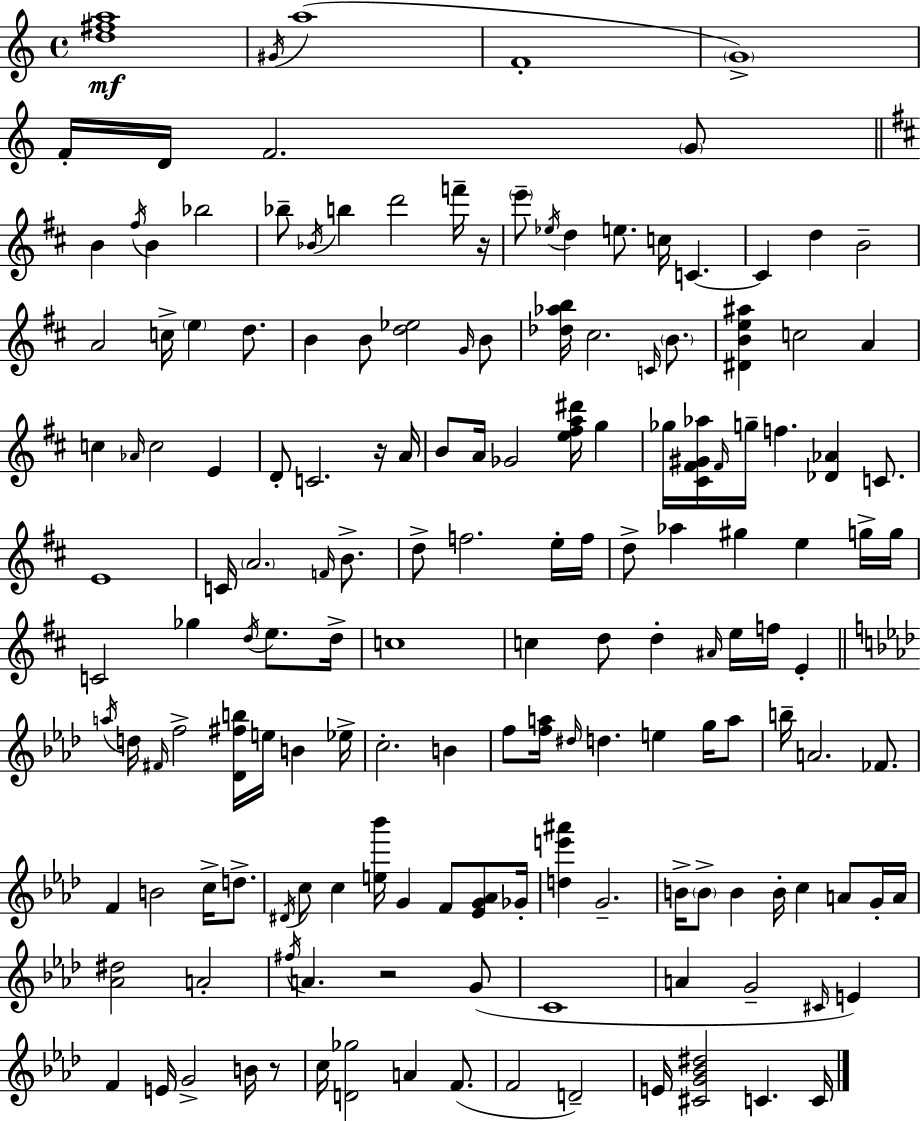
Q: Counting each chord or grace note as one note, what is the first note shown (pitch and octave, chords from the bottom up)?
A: [D5,F#5,A5]